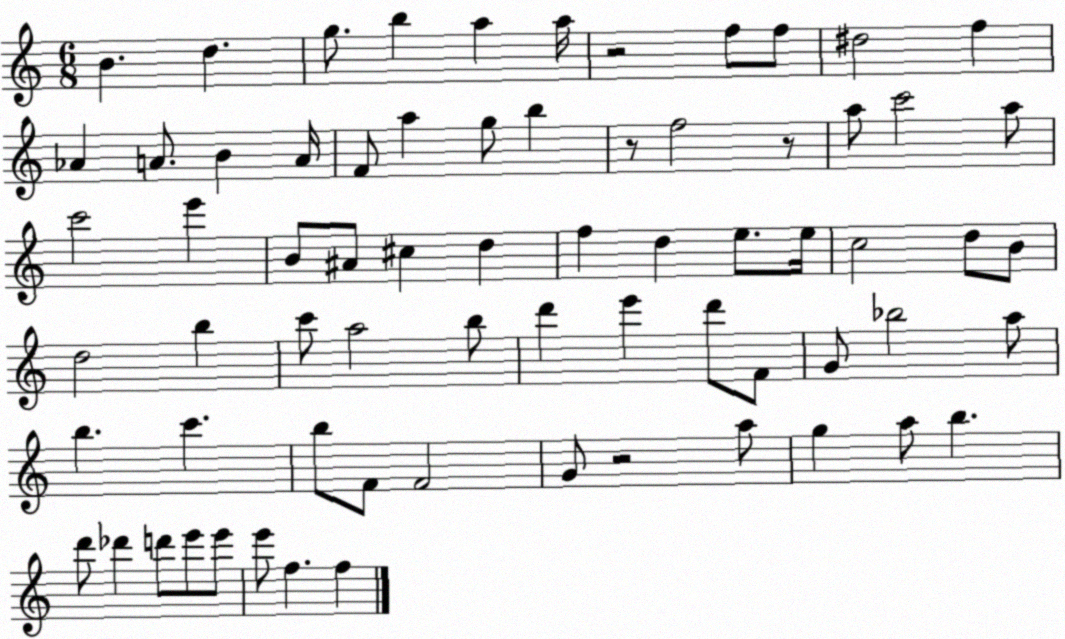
X:1
T:
M:6/8
L:1/8
K:C
B3 d3 | g3/2 b2 a2 a/2 | z4 f f | ^d4 f2 |
_A2 =A3/2 B2 =A/2 | F a2 g b2 | z f4 z | a c'4 a |
c'4 e'2 | B ^A ^c2 d2 | f2 d2 e3/2 e/2 | c4 d B |
d4 b2 | c' a4 b | d'2 e'2 d' F | G _b4 a |
b3 c'3 | b F F4 | G z4 a | g2 a b3 |
d' _d'2 =d' e' e' | e' f3 f2 |]